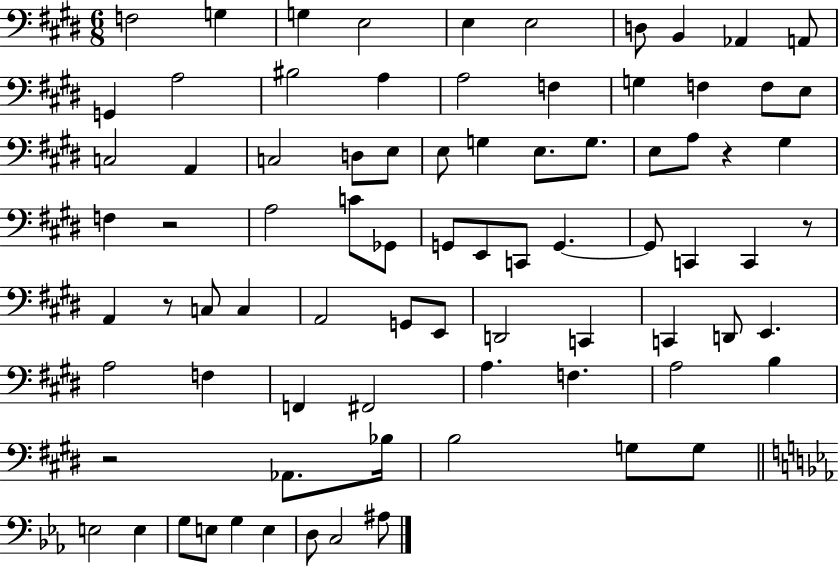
F3/h G3/q G3/q E3/h E3/q E3/h D3/e B2/q Ab2/q A2/e G2/q A3/h B#3/h A3/q A3/h F3/q G3/q F3/q F3/e E3/e C3/h A2/q C3/h D3/e E3/e E3/e G3/q E3/e. G3/e. E3/e A3/e R/q G#3/q F3/q R/h A3/h C4/e Gb2/e G2/e E2/e C2/e G2/q. G2/e C2/q C2/q R/e A2/q R/e C3/e C3/q A2/h G2/e E2/e D2/h C2/q C2/q D2/e E2/q. A3/h F3/q F2/q F#2/h A3/q. F3/q. A3/h B3/q R/h Ab2/e. Bb3/s B3/h G3/e G3/e E3/h E3/q G3/e E3/e G3/q E3/q D3/e C3/h A#3/e